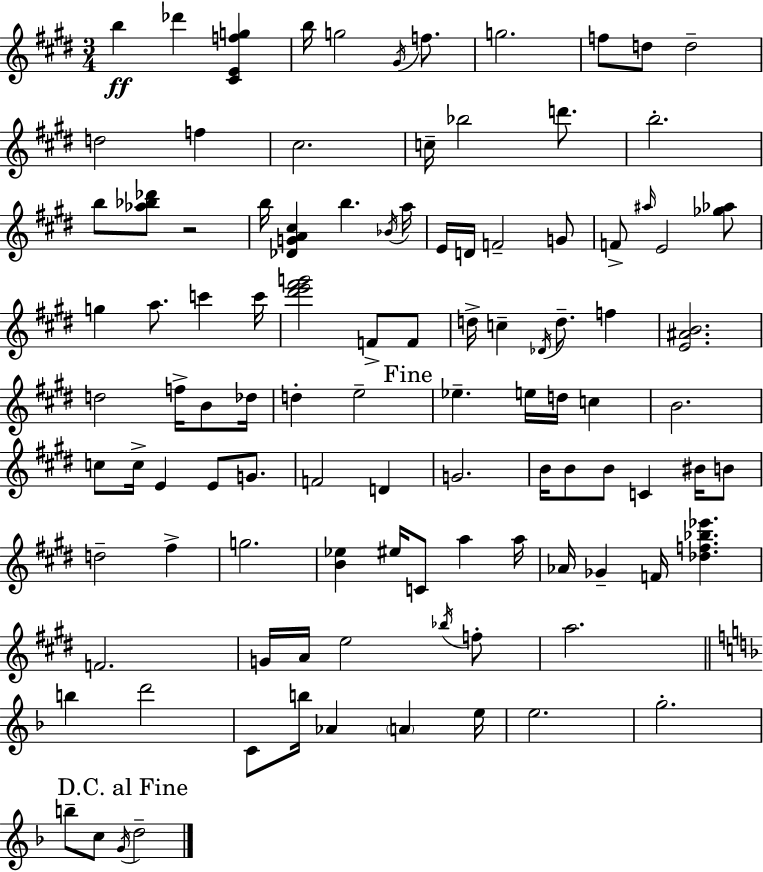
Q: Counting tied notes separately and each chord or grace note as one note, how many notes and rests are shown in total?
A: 104